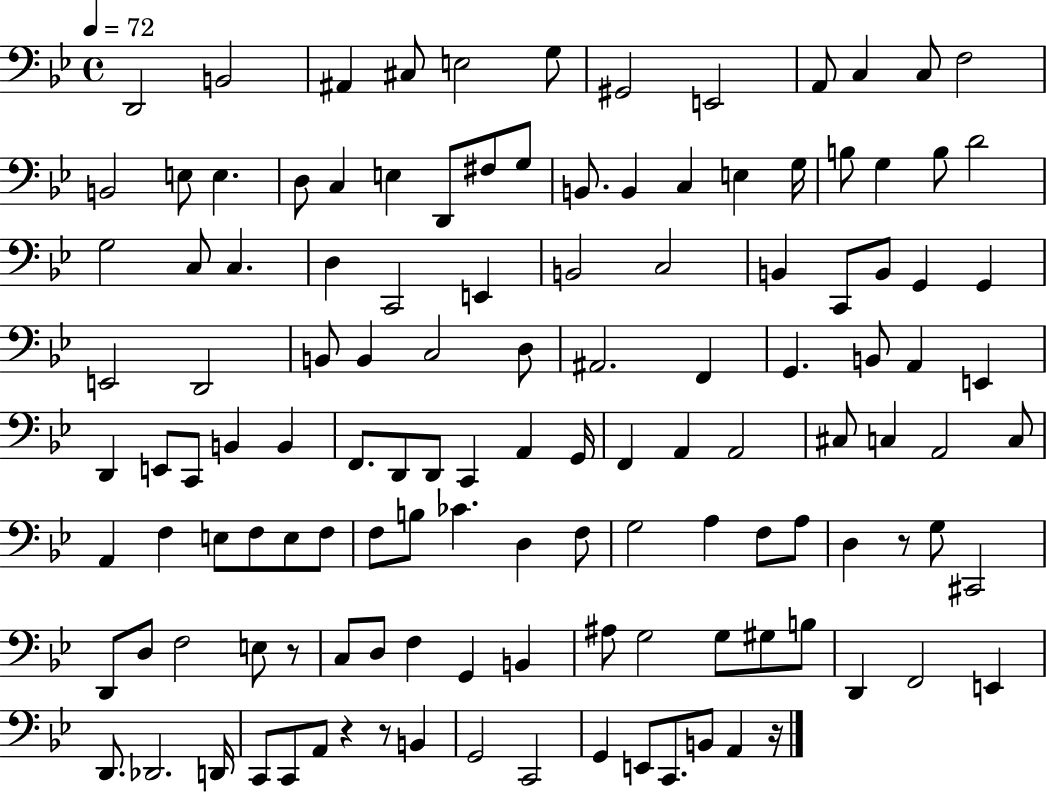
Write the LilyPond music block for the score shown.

{
  \clef bass
  \time 4/4
  \defaultTimeSignature
  \key bes \major
  \tempo 4 = 72
  d,2 b,2 | ais,4 cis8 e2 g8 | gis,2 e,2 | a,8 c4 c8 f2 | \break b,2 e8 e4. | d8 c4 e4 d,8 fis8 g8 | b,8. b,4 c4 e4 g16 | b8 g4 b8 d'2 | \break g2 c8 c4. | d4 c,2 e,4 | b,2 c2 | b,4 c,8 b,8 g,4 g,4 | \break e,2 d,2 | b,8 b,4 c2 d8 | ais,2. f,4 | g,4. b,8 a,4 e,4 | \break d,4 e,8 c,8 b,4 b,4 | f,8. d,8 d,8 c,4 a,4 g,16 | f,4 a,4 a,2 | cis8 c4 a,2 c8 | \break a,4 f4 e8 f8 e8 f8 | f8 b8 ces'4. d4 f8 | g2 a4 f8 a8 | d4 r8 g8 cis,2 | \break d,8 d8 f2 e8 r8 | c8 d8 f4 g,4 b,4 | ais8 g2 g8 gis8 b8 | d,4 f,2 e,4 | \break d,8. des,2. d,16 | c,8 c,8 a,8 r4 r8 b,4 | g,2 c,2 | g,4 e,8 c,8. b,8 a,4 r16 | \break \bar "|."
}